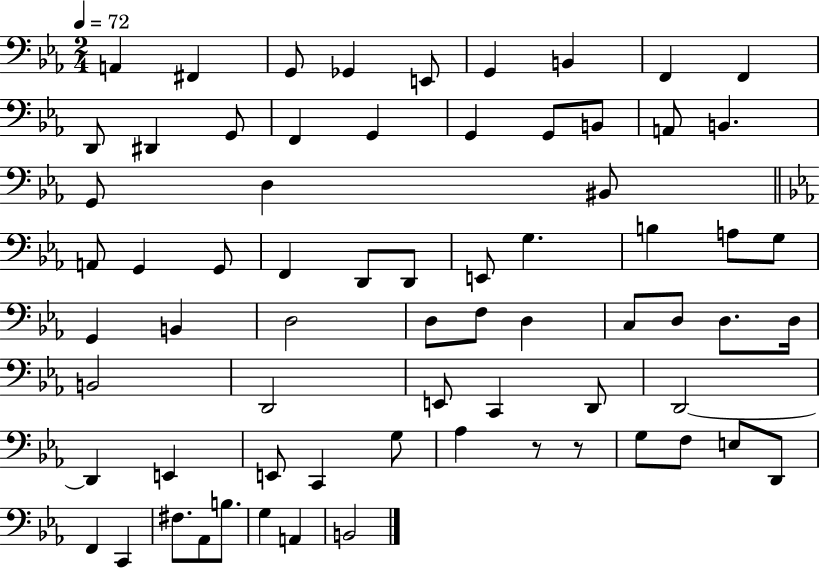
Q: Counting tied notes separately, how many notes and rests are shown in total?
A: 69